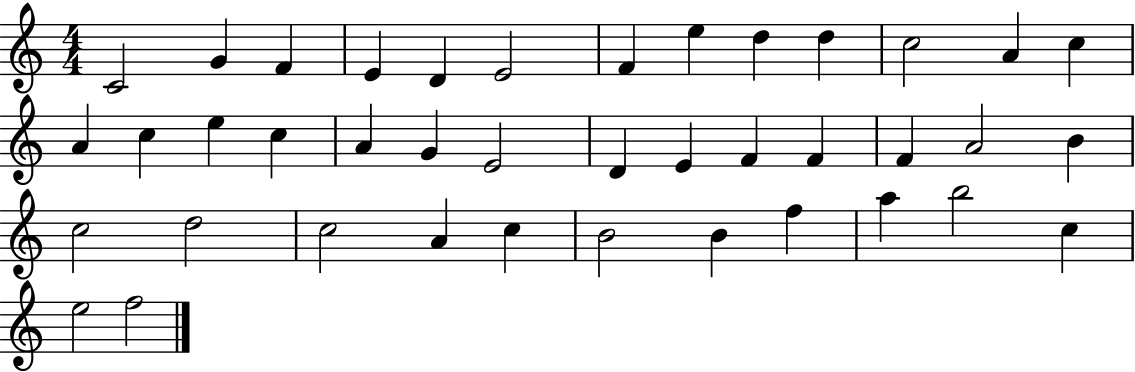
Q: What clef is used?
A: treble